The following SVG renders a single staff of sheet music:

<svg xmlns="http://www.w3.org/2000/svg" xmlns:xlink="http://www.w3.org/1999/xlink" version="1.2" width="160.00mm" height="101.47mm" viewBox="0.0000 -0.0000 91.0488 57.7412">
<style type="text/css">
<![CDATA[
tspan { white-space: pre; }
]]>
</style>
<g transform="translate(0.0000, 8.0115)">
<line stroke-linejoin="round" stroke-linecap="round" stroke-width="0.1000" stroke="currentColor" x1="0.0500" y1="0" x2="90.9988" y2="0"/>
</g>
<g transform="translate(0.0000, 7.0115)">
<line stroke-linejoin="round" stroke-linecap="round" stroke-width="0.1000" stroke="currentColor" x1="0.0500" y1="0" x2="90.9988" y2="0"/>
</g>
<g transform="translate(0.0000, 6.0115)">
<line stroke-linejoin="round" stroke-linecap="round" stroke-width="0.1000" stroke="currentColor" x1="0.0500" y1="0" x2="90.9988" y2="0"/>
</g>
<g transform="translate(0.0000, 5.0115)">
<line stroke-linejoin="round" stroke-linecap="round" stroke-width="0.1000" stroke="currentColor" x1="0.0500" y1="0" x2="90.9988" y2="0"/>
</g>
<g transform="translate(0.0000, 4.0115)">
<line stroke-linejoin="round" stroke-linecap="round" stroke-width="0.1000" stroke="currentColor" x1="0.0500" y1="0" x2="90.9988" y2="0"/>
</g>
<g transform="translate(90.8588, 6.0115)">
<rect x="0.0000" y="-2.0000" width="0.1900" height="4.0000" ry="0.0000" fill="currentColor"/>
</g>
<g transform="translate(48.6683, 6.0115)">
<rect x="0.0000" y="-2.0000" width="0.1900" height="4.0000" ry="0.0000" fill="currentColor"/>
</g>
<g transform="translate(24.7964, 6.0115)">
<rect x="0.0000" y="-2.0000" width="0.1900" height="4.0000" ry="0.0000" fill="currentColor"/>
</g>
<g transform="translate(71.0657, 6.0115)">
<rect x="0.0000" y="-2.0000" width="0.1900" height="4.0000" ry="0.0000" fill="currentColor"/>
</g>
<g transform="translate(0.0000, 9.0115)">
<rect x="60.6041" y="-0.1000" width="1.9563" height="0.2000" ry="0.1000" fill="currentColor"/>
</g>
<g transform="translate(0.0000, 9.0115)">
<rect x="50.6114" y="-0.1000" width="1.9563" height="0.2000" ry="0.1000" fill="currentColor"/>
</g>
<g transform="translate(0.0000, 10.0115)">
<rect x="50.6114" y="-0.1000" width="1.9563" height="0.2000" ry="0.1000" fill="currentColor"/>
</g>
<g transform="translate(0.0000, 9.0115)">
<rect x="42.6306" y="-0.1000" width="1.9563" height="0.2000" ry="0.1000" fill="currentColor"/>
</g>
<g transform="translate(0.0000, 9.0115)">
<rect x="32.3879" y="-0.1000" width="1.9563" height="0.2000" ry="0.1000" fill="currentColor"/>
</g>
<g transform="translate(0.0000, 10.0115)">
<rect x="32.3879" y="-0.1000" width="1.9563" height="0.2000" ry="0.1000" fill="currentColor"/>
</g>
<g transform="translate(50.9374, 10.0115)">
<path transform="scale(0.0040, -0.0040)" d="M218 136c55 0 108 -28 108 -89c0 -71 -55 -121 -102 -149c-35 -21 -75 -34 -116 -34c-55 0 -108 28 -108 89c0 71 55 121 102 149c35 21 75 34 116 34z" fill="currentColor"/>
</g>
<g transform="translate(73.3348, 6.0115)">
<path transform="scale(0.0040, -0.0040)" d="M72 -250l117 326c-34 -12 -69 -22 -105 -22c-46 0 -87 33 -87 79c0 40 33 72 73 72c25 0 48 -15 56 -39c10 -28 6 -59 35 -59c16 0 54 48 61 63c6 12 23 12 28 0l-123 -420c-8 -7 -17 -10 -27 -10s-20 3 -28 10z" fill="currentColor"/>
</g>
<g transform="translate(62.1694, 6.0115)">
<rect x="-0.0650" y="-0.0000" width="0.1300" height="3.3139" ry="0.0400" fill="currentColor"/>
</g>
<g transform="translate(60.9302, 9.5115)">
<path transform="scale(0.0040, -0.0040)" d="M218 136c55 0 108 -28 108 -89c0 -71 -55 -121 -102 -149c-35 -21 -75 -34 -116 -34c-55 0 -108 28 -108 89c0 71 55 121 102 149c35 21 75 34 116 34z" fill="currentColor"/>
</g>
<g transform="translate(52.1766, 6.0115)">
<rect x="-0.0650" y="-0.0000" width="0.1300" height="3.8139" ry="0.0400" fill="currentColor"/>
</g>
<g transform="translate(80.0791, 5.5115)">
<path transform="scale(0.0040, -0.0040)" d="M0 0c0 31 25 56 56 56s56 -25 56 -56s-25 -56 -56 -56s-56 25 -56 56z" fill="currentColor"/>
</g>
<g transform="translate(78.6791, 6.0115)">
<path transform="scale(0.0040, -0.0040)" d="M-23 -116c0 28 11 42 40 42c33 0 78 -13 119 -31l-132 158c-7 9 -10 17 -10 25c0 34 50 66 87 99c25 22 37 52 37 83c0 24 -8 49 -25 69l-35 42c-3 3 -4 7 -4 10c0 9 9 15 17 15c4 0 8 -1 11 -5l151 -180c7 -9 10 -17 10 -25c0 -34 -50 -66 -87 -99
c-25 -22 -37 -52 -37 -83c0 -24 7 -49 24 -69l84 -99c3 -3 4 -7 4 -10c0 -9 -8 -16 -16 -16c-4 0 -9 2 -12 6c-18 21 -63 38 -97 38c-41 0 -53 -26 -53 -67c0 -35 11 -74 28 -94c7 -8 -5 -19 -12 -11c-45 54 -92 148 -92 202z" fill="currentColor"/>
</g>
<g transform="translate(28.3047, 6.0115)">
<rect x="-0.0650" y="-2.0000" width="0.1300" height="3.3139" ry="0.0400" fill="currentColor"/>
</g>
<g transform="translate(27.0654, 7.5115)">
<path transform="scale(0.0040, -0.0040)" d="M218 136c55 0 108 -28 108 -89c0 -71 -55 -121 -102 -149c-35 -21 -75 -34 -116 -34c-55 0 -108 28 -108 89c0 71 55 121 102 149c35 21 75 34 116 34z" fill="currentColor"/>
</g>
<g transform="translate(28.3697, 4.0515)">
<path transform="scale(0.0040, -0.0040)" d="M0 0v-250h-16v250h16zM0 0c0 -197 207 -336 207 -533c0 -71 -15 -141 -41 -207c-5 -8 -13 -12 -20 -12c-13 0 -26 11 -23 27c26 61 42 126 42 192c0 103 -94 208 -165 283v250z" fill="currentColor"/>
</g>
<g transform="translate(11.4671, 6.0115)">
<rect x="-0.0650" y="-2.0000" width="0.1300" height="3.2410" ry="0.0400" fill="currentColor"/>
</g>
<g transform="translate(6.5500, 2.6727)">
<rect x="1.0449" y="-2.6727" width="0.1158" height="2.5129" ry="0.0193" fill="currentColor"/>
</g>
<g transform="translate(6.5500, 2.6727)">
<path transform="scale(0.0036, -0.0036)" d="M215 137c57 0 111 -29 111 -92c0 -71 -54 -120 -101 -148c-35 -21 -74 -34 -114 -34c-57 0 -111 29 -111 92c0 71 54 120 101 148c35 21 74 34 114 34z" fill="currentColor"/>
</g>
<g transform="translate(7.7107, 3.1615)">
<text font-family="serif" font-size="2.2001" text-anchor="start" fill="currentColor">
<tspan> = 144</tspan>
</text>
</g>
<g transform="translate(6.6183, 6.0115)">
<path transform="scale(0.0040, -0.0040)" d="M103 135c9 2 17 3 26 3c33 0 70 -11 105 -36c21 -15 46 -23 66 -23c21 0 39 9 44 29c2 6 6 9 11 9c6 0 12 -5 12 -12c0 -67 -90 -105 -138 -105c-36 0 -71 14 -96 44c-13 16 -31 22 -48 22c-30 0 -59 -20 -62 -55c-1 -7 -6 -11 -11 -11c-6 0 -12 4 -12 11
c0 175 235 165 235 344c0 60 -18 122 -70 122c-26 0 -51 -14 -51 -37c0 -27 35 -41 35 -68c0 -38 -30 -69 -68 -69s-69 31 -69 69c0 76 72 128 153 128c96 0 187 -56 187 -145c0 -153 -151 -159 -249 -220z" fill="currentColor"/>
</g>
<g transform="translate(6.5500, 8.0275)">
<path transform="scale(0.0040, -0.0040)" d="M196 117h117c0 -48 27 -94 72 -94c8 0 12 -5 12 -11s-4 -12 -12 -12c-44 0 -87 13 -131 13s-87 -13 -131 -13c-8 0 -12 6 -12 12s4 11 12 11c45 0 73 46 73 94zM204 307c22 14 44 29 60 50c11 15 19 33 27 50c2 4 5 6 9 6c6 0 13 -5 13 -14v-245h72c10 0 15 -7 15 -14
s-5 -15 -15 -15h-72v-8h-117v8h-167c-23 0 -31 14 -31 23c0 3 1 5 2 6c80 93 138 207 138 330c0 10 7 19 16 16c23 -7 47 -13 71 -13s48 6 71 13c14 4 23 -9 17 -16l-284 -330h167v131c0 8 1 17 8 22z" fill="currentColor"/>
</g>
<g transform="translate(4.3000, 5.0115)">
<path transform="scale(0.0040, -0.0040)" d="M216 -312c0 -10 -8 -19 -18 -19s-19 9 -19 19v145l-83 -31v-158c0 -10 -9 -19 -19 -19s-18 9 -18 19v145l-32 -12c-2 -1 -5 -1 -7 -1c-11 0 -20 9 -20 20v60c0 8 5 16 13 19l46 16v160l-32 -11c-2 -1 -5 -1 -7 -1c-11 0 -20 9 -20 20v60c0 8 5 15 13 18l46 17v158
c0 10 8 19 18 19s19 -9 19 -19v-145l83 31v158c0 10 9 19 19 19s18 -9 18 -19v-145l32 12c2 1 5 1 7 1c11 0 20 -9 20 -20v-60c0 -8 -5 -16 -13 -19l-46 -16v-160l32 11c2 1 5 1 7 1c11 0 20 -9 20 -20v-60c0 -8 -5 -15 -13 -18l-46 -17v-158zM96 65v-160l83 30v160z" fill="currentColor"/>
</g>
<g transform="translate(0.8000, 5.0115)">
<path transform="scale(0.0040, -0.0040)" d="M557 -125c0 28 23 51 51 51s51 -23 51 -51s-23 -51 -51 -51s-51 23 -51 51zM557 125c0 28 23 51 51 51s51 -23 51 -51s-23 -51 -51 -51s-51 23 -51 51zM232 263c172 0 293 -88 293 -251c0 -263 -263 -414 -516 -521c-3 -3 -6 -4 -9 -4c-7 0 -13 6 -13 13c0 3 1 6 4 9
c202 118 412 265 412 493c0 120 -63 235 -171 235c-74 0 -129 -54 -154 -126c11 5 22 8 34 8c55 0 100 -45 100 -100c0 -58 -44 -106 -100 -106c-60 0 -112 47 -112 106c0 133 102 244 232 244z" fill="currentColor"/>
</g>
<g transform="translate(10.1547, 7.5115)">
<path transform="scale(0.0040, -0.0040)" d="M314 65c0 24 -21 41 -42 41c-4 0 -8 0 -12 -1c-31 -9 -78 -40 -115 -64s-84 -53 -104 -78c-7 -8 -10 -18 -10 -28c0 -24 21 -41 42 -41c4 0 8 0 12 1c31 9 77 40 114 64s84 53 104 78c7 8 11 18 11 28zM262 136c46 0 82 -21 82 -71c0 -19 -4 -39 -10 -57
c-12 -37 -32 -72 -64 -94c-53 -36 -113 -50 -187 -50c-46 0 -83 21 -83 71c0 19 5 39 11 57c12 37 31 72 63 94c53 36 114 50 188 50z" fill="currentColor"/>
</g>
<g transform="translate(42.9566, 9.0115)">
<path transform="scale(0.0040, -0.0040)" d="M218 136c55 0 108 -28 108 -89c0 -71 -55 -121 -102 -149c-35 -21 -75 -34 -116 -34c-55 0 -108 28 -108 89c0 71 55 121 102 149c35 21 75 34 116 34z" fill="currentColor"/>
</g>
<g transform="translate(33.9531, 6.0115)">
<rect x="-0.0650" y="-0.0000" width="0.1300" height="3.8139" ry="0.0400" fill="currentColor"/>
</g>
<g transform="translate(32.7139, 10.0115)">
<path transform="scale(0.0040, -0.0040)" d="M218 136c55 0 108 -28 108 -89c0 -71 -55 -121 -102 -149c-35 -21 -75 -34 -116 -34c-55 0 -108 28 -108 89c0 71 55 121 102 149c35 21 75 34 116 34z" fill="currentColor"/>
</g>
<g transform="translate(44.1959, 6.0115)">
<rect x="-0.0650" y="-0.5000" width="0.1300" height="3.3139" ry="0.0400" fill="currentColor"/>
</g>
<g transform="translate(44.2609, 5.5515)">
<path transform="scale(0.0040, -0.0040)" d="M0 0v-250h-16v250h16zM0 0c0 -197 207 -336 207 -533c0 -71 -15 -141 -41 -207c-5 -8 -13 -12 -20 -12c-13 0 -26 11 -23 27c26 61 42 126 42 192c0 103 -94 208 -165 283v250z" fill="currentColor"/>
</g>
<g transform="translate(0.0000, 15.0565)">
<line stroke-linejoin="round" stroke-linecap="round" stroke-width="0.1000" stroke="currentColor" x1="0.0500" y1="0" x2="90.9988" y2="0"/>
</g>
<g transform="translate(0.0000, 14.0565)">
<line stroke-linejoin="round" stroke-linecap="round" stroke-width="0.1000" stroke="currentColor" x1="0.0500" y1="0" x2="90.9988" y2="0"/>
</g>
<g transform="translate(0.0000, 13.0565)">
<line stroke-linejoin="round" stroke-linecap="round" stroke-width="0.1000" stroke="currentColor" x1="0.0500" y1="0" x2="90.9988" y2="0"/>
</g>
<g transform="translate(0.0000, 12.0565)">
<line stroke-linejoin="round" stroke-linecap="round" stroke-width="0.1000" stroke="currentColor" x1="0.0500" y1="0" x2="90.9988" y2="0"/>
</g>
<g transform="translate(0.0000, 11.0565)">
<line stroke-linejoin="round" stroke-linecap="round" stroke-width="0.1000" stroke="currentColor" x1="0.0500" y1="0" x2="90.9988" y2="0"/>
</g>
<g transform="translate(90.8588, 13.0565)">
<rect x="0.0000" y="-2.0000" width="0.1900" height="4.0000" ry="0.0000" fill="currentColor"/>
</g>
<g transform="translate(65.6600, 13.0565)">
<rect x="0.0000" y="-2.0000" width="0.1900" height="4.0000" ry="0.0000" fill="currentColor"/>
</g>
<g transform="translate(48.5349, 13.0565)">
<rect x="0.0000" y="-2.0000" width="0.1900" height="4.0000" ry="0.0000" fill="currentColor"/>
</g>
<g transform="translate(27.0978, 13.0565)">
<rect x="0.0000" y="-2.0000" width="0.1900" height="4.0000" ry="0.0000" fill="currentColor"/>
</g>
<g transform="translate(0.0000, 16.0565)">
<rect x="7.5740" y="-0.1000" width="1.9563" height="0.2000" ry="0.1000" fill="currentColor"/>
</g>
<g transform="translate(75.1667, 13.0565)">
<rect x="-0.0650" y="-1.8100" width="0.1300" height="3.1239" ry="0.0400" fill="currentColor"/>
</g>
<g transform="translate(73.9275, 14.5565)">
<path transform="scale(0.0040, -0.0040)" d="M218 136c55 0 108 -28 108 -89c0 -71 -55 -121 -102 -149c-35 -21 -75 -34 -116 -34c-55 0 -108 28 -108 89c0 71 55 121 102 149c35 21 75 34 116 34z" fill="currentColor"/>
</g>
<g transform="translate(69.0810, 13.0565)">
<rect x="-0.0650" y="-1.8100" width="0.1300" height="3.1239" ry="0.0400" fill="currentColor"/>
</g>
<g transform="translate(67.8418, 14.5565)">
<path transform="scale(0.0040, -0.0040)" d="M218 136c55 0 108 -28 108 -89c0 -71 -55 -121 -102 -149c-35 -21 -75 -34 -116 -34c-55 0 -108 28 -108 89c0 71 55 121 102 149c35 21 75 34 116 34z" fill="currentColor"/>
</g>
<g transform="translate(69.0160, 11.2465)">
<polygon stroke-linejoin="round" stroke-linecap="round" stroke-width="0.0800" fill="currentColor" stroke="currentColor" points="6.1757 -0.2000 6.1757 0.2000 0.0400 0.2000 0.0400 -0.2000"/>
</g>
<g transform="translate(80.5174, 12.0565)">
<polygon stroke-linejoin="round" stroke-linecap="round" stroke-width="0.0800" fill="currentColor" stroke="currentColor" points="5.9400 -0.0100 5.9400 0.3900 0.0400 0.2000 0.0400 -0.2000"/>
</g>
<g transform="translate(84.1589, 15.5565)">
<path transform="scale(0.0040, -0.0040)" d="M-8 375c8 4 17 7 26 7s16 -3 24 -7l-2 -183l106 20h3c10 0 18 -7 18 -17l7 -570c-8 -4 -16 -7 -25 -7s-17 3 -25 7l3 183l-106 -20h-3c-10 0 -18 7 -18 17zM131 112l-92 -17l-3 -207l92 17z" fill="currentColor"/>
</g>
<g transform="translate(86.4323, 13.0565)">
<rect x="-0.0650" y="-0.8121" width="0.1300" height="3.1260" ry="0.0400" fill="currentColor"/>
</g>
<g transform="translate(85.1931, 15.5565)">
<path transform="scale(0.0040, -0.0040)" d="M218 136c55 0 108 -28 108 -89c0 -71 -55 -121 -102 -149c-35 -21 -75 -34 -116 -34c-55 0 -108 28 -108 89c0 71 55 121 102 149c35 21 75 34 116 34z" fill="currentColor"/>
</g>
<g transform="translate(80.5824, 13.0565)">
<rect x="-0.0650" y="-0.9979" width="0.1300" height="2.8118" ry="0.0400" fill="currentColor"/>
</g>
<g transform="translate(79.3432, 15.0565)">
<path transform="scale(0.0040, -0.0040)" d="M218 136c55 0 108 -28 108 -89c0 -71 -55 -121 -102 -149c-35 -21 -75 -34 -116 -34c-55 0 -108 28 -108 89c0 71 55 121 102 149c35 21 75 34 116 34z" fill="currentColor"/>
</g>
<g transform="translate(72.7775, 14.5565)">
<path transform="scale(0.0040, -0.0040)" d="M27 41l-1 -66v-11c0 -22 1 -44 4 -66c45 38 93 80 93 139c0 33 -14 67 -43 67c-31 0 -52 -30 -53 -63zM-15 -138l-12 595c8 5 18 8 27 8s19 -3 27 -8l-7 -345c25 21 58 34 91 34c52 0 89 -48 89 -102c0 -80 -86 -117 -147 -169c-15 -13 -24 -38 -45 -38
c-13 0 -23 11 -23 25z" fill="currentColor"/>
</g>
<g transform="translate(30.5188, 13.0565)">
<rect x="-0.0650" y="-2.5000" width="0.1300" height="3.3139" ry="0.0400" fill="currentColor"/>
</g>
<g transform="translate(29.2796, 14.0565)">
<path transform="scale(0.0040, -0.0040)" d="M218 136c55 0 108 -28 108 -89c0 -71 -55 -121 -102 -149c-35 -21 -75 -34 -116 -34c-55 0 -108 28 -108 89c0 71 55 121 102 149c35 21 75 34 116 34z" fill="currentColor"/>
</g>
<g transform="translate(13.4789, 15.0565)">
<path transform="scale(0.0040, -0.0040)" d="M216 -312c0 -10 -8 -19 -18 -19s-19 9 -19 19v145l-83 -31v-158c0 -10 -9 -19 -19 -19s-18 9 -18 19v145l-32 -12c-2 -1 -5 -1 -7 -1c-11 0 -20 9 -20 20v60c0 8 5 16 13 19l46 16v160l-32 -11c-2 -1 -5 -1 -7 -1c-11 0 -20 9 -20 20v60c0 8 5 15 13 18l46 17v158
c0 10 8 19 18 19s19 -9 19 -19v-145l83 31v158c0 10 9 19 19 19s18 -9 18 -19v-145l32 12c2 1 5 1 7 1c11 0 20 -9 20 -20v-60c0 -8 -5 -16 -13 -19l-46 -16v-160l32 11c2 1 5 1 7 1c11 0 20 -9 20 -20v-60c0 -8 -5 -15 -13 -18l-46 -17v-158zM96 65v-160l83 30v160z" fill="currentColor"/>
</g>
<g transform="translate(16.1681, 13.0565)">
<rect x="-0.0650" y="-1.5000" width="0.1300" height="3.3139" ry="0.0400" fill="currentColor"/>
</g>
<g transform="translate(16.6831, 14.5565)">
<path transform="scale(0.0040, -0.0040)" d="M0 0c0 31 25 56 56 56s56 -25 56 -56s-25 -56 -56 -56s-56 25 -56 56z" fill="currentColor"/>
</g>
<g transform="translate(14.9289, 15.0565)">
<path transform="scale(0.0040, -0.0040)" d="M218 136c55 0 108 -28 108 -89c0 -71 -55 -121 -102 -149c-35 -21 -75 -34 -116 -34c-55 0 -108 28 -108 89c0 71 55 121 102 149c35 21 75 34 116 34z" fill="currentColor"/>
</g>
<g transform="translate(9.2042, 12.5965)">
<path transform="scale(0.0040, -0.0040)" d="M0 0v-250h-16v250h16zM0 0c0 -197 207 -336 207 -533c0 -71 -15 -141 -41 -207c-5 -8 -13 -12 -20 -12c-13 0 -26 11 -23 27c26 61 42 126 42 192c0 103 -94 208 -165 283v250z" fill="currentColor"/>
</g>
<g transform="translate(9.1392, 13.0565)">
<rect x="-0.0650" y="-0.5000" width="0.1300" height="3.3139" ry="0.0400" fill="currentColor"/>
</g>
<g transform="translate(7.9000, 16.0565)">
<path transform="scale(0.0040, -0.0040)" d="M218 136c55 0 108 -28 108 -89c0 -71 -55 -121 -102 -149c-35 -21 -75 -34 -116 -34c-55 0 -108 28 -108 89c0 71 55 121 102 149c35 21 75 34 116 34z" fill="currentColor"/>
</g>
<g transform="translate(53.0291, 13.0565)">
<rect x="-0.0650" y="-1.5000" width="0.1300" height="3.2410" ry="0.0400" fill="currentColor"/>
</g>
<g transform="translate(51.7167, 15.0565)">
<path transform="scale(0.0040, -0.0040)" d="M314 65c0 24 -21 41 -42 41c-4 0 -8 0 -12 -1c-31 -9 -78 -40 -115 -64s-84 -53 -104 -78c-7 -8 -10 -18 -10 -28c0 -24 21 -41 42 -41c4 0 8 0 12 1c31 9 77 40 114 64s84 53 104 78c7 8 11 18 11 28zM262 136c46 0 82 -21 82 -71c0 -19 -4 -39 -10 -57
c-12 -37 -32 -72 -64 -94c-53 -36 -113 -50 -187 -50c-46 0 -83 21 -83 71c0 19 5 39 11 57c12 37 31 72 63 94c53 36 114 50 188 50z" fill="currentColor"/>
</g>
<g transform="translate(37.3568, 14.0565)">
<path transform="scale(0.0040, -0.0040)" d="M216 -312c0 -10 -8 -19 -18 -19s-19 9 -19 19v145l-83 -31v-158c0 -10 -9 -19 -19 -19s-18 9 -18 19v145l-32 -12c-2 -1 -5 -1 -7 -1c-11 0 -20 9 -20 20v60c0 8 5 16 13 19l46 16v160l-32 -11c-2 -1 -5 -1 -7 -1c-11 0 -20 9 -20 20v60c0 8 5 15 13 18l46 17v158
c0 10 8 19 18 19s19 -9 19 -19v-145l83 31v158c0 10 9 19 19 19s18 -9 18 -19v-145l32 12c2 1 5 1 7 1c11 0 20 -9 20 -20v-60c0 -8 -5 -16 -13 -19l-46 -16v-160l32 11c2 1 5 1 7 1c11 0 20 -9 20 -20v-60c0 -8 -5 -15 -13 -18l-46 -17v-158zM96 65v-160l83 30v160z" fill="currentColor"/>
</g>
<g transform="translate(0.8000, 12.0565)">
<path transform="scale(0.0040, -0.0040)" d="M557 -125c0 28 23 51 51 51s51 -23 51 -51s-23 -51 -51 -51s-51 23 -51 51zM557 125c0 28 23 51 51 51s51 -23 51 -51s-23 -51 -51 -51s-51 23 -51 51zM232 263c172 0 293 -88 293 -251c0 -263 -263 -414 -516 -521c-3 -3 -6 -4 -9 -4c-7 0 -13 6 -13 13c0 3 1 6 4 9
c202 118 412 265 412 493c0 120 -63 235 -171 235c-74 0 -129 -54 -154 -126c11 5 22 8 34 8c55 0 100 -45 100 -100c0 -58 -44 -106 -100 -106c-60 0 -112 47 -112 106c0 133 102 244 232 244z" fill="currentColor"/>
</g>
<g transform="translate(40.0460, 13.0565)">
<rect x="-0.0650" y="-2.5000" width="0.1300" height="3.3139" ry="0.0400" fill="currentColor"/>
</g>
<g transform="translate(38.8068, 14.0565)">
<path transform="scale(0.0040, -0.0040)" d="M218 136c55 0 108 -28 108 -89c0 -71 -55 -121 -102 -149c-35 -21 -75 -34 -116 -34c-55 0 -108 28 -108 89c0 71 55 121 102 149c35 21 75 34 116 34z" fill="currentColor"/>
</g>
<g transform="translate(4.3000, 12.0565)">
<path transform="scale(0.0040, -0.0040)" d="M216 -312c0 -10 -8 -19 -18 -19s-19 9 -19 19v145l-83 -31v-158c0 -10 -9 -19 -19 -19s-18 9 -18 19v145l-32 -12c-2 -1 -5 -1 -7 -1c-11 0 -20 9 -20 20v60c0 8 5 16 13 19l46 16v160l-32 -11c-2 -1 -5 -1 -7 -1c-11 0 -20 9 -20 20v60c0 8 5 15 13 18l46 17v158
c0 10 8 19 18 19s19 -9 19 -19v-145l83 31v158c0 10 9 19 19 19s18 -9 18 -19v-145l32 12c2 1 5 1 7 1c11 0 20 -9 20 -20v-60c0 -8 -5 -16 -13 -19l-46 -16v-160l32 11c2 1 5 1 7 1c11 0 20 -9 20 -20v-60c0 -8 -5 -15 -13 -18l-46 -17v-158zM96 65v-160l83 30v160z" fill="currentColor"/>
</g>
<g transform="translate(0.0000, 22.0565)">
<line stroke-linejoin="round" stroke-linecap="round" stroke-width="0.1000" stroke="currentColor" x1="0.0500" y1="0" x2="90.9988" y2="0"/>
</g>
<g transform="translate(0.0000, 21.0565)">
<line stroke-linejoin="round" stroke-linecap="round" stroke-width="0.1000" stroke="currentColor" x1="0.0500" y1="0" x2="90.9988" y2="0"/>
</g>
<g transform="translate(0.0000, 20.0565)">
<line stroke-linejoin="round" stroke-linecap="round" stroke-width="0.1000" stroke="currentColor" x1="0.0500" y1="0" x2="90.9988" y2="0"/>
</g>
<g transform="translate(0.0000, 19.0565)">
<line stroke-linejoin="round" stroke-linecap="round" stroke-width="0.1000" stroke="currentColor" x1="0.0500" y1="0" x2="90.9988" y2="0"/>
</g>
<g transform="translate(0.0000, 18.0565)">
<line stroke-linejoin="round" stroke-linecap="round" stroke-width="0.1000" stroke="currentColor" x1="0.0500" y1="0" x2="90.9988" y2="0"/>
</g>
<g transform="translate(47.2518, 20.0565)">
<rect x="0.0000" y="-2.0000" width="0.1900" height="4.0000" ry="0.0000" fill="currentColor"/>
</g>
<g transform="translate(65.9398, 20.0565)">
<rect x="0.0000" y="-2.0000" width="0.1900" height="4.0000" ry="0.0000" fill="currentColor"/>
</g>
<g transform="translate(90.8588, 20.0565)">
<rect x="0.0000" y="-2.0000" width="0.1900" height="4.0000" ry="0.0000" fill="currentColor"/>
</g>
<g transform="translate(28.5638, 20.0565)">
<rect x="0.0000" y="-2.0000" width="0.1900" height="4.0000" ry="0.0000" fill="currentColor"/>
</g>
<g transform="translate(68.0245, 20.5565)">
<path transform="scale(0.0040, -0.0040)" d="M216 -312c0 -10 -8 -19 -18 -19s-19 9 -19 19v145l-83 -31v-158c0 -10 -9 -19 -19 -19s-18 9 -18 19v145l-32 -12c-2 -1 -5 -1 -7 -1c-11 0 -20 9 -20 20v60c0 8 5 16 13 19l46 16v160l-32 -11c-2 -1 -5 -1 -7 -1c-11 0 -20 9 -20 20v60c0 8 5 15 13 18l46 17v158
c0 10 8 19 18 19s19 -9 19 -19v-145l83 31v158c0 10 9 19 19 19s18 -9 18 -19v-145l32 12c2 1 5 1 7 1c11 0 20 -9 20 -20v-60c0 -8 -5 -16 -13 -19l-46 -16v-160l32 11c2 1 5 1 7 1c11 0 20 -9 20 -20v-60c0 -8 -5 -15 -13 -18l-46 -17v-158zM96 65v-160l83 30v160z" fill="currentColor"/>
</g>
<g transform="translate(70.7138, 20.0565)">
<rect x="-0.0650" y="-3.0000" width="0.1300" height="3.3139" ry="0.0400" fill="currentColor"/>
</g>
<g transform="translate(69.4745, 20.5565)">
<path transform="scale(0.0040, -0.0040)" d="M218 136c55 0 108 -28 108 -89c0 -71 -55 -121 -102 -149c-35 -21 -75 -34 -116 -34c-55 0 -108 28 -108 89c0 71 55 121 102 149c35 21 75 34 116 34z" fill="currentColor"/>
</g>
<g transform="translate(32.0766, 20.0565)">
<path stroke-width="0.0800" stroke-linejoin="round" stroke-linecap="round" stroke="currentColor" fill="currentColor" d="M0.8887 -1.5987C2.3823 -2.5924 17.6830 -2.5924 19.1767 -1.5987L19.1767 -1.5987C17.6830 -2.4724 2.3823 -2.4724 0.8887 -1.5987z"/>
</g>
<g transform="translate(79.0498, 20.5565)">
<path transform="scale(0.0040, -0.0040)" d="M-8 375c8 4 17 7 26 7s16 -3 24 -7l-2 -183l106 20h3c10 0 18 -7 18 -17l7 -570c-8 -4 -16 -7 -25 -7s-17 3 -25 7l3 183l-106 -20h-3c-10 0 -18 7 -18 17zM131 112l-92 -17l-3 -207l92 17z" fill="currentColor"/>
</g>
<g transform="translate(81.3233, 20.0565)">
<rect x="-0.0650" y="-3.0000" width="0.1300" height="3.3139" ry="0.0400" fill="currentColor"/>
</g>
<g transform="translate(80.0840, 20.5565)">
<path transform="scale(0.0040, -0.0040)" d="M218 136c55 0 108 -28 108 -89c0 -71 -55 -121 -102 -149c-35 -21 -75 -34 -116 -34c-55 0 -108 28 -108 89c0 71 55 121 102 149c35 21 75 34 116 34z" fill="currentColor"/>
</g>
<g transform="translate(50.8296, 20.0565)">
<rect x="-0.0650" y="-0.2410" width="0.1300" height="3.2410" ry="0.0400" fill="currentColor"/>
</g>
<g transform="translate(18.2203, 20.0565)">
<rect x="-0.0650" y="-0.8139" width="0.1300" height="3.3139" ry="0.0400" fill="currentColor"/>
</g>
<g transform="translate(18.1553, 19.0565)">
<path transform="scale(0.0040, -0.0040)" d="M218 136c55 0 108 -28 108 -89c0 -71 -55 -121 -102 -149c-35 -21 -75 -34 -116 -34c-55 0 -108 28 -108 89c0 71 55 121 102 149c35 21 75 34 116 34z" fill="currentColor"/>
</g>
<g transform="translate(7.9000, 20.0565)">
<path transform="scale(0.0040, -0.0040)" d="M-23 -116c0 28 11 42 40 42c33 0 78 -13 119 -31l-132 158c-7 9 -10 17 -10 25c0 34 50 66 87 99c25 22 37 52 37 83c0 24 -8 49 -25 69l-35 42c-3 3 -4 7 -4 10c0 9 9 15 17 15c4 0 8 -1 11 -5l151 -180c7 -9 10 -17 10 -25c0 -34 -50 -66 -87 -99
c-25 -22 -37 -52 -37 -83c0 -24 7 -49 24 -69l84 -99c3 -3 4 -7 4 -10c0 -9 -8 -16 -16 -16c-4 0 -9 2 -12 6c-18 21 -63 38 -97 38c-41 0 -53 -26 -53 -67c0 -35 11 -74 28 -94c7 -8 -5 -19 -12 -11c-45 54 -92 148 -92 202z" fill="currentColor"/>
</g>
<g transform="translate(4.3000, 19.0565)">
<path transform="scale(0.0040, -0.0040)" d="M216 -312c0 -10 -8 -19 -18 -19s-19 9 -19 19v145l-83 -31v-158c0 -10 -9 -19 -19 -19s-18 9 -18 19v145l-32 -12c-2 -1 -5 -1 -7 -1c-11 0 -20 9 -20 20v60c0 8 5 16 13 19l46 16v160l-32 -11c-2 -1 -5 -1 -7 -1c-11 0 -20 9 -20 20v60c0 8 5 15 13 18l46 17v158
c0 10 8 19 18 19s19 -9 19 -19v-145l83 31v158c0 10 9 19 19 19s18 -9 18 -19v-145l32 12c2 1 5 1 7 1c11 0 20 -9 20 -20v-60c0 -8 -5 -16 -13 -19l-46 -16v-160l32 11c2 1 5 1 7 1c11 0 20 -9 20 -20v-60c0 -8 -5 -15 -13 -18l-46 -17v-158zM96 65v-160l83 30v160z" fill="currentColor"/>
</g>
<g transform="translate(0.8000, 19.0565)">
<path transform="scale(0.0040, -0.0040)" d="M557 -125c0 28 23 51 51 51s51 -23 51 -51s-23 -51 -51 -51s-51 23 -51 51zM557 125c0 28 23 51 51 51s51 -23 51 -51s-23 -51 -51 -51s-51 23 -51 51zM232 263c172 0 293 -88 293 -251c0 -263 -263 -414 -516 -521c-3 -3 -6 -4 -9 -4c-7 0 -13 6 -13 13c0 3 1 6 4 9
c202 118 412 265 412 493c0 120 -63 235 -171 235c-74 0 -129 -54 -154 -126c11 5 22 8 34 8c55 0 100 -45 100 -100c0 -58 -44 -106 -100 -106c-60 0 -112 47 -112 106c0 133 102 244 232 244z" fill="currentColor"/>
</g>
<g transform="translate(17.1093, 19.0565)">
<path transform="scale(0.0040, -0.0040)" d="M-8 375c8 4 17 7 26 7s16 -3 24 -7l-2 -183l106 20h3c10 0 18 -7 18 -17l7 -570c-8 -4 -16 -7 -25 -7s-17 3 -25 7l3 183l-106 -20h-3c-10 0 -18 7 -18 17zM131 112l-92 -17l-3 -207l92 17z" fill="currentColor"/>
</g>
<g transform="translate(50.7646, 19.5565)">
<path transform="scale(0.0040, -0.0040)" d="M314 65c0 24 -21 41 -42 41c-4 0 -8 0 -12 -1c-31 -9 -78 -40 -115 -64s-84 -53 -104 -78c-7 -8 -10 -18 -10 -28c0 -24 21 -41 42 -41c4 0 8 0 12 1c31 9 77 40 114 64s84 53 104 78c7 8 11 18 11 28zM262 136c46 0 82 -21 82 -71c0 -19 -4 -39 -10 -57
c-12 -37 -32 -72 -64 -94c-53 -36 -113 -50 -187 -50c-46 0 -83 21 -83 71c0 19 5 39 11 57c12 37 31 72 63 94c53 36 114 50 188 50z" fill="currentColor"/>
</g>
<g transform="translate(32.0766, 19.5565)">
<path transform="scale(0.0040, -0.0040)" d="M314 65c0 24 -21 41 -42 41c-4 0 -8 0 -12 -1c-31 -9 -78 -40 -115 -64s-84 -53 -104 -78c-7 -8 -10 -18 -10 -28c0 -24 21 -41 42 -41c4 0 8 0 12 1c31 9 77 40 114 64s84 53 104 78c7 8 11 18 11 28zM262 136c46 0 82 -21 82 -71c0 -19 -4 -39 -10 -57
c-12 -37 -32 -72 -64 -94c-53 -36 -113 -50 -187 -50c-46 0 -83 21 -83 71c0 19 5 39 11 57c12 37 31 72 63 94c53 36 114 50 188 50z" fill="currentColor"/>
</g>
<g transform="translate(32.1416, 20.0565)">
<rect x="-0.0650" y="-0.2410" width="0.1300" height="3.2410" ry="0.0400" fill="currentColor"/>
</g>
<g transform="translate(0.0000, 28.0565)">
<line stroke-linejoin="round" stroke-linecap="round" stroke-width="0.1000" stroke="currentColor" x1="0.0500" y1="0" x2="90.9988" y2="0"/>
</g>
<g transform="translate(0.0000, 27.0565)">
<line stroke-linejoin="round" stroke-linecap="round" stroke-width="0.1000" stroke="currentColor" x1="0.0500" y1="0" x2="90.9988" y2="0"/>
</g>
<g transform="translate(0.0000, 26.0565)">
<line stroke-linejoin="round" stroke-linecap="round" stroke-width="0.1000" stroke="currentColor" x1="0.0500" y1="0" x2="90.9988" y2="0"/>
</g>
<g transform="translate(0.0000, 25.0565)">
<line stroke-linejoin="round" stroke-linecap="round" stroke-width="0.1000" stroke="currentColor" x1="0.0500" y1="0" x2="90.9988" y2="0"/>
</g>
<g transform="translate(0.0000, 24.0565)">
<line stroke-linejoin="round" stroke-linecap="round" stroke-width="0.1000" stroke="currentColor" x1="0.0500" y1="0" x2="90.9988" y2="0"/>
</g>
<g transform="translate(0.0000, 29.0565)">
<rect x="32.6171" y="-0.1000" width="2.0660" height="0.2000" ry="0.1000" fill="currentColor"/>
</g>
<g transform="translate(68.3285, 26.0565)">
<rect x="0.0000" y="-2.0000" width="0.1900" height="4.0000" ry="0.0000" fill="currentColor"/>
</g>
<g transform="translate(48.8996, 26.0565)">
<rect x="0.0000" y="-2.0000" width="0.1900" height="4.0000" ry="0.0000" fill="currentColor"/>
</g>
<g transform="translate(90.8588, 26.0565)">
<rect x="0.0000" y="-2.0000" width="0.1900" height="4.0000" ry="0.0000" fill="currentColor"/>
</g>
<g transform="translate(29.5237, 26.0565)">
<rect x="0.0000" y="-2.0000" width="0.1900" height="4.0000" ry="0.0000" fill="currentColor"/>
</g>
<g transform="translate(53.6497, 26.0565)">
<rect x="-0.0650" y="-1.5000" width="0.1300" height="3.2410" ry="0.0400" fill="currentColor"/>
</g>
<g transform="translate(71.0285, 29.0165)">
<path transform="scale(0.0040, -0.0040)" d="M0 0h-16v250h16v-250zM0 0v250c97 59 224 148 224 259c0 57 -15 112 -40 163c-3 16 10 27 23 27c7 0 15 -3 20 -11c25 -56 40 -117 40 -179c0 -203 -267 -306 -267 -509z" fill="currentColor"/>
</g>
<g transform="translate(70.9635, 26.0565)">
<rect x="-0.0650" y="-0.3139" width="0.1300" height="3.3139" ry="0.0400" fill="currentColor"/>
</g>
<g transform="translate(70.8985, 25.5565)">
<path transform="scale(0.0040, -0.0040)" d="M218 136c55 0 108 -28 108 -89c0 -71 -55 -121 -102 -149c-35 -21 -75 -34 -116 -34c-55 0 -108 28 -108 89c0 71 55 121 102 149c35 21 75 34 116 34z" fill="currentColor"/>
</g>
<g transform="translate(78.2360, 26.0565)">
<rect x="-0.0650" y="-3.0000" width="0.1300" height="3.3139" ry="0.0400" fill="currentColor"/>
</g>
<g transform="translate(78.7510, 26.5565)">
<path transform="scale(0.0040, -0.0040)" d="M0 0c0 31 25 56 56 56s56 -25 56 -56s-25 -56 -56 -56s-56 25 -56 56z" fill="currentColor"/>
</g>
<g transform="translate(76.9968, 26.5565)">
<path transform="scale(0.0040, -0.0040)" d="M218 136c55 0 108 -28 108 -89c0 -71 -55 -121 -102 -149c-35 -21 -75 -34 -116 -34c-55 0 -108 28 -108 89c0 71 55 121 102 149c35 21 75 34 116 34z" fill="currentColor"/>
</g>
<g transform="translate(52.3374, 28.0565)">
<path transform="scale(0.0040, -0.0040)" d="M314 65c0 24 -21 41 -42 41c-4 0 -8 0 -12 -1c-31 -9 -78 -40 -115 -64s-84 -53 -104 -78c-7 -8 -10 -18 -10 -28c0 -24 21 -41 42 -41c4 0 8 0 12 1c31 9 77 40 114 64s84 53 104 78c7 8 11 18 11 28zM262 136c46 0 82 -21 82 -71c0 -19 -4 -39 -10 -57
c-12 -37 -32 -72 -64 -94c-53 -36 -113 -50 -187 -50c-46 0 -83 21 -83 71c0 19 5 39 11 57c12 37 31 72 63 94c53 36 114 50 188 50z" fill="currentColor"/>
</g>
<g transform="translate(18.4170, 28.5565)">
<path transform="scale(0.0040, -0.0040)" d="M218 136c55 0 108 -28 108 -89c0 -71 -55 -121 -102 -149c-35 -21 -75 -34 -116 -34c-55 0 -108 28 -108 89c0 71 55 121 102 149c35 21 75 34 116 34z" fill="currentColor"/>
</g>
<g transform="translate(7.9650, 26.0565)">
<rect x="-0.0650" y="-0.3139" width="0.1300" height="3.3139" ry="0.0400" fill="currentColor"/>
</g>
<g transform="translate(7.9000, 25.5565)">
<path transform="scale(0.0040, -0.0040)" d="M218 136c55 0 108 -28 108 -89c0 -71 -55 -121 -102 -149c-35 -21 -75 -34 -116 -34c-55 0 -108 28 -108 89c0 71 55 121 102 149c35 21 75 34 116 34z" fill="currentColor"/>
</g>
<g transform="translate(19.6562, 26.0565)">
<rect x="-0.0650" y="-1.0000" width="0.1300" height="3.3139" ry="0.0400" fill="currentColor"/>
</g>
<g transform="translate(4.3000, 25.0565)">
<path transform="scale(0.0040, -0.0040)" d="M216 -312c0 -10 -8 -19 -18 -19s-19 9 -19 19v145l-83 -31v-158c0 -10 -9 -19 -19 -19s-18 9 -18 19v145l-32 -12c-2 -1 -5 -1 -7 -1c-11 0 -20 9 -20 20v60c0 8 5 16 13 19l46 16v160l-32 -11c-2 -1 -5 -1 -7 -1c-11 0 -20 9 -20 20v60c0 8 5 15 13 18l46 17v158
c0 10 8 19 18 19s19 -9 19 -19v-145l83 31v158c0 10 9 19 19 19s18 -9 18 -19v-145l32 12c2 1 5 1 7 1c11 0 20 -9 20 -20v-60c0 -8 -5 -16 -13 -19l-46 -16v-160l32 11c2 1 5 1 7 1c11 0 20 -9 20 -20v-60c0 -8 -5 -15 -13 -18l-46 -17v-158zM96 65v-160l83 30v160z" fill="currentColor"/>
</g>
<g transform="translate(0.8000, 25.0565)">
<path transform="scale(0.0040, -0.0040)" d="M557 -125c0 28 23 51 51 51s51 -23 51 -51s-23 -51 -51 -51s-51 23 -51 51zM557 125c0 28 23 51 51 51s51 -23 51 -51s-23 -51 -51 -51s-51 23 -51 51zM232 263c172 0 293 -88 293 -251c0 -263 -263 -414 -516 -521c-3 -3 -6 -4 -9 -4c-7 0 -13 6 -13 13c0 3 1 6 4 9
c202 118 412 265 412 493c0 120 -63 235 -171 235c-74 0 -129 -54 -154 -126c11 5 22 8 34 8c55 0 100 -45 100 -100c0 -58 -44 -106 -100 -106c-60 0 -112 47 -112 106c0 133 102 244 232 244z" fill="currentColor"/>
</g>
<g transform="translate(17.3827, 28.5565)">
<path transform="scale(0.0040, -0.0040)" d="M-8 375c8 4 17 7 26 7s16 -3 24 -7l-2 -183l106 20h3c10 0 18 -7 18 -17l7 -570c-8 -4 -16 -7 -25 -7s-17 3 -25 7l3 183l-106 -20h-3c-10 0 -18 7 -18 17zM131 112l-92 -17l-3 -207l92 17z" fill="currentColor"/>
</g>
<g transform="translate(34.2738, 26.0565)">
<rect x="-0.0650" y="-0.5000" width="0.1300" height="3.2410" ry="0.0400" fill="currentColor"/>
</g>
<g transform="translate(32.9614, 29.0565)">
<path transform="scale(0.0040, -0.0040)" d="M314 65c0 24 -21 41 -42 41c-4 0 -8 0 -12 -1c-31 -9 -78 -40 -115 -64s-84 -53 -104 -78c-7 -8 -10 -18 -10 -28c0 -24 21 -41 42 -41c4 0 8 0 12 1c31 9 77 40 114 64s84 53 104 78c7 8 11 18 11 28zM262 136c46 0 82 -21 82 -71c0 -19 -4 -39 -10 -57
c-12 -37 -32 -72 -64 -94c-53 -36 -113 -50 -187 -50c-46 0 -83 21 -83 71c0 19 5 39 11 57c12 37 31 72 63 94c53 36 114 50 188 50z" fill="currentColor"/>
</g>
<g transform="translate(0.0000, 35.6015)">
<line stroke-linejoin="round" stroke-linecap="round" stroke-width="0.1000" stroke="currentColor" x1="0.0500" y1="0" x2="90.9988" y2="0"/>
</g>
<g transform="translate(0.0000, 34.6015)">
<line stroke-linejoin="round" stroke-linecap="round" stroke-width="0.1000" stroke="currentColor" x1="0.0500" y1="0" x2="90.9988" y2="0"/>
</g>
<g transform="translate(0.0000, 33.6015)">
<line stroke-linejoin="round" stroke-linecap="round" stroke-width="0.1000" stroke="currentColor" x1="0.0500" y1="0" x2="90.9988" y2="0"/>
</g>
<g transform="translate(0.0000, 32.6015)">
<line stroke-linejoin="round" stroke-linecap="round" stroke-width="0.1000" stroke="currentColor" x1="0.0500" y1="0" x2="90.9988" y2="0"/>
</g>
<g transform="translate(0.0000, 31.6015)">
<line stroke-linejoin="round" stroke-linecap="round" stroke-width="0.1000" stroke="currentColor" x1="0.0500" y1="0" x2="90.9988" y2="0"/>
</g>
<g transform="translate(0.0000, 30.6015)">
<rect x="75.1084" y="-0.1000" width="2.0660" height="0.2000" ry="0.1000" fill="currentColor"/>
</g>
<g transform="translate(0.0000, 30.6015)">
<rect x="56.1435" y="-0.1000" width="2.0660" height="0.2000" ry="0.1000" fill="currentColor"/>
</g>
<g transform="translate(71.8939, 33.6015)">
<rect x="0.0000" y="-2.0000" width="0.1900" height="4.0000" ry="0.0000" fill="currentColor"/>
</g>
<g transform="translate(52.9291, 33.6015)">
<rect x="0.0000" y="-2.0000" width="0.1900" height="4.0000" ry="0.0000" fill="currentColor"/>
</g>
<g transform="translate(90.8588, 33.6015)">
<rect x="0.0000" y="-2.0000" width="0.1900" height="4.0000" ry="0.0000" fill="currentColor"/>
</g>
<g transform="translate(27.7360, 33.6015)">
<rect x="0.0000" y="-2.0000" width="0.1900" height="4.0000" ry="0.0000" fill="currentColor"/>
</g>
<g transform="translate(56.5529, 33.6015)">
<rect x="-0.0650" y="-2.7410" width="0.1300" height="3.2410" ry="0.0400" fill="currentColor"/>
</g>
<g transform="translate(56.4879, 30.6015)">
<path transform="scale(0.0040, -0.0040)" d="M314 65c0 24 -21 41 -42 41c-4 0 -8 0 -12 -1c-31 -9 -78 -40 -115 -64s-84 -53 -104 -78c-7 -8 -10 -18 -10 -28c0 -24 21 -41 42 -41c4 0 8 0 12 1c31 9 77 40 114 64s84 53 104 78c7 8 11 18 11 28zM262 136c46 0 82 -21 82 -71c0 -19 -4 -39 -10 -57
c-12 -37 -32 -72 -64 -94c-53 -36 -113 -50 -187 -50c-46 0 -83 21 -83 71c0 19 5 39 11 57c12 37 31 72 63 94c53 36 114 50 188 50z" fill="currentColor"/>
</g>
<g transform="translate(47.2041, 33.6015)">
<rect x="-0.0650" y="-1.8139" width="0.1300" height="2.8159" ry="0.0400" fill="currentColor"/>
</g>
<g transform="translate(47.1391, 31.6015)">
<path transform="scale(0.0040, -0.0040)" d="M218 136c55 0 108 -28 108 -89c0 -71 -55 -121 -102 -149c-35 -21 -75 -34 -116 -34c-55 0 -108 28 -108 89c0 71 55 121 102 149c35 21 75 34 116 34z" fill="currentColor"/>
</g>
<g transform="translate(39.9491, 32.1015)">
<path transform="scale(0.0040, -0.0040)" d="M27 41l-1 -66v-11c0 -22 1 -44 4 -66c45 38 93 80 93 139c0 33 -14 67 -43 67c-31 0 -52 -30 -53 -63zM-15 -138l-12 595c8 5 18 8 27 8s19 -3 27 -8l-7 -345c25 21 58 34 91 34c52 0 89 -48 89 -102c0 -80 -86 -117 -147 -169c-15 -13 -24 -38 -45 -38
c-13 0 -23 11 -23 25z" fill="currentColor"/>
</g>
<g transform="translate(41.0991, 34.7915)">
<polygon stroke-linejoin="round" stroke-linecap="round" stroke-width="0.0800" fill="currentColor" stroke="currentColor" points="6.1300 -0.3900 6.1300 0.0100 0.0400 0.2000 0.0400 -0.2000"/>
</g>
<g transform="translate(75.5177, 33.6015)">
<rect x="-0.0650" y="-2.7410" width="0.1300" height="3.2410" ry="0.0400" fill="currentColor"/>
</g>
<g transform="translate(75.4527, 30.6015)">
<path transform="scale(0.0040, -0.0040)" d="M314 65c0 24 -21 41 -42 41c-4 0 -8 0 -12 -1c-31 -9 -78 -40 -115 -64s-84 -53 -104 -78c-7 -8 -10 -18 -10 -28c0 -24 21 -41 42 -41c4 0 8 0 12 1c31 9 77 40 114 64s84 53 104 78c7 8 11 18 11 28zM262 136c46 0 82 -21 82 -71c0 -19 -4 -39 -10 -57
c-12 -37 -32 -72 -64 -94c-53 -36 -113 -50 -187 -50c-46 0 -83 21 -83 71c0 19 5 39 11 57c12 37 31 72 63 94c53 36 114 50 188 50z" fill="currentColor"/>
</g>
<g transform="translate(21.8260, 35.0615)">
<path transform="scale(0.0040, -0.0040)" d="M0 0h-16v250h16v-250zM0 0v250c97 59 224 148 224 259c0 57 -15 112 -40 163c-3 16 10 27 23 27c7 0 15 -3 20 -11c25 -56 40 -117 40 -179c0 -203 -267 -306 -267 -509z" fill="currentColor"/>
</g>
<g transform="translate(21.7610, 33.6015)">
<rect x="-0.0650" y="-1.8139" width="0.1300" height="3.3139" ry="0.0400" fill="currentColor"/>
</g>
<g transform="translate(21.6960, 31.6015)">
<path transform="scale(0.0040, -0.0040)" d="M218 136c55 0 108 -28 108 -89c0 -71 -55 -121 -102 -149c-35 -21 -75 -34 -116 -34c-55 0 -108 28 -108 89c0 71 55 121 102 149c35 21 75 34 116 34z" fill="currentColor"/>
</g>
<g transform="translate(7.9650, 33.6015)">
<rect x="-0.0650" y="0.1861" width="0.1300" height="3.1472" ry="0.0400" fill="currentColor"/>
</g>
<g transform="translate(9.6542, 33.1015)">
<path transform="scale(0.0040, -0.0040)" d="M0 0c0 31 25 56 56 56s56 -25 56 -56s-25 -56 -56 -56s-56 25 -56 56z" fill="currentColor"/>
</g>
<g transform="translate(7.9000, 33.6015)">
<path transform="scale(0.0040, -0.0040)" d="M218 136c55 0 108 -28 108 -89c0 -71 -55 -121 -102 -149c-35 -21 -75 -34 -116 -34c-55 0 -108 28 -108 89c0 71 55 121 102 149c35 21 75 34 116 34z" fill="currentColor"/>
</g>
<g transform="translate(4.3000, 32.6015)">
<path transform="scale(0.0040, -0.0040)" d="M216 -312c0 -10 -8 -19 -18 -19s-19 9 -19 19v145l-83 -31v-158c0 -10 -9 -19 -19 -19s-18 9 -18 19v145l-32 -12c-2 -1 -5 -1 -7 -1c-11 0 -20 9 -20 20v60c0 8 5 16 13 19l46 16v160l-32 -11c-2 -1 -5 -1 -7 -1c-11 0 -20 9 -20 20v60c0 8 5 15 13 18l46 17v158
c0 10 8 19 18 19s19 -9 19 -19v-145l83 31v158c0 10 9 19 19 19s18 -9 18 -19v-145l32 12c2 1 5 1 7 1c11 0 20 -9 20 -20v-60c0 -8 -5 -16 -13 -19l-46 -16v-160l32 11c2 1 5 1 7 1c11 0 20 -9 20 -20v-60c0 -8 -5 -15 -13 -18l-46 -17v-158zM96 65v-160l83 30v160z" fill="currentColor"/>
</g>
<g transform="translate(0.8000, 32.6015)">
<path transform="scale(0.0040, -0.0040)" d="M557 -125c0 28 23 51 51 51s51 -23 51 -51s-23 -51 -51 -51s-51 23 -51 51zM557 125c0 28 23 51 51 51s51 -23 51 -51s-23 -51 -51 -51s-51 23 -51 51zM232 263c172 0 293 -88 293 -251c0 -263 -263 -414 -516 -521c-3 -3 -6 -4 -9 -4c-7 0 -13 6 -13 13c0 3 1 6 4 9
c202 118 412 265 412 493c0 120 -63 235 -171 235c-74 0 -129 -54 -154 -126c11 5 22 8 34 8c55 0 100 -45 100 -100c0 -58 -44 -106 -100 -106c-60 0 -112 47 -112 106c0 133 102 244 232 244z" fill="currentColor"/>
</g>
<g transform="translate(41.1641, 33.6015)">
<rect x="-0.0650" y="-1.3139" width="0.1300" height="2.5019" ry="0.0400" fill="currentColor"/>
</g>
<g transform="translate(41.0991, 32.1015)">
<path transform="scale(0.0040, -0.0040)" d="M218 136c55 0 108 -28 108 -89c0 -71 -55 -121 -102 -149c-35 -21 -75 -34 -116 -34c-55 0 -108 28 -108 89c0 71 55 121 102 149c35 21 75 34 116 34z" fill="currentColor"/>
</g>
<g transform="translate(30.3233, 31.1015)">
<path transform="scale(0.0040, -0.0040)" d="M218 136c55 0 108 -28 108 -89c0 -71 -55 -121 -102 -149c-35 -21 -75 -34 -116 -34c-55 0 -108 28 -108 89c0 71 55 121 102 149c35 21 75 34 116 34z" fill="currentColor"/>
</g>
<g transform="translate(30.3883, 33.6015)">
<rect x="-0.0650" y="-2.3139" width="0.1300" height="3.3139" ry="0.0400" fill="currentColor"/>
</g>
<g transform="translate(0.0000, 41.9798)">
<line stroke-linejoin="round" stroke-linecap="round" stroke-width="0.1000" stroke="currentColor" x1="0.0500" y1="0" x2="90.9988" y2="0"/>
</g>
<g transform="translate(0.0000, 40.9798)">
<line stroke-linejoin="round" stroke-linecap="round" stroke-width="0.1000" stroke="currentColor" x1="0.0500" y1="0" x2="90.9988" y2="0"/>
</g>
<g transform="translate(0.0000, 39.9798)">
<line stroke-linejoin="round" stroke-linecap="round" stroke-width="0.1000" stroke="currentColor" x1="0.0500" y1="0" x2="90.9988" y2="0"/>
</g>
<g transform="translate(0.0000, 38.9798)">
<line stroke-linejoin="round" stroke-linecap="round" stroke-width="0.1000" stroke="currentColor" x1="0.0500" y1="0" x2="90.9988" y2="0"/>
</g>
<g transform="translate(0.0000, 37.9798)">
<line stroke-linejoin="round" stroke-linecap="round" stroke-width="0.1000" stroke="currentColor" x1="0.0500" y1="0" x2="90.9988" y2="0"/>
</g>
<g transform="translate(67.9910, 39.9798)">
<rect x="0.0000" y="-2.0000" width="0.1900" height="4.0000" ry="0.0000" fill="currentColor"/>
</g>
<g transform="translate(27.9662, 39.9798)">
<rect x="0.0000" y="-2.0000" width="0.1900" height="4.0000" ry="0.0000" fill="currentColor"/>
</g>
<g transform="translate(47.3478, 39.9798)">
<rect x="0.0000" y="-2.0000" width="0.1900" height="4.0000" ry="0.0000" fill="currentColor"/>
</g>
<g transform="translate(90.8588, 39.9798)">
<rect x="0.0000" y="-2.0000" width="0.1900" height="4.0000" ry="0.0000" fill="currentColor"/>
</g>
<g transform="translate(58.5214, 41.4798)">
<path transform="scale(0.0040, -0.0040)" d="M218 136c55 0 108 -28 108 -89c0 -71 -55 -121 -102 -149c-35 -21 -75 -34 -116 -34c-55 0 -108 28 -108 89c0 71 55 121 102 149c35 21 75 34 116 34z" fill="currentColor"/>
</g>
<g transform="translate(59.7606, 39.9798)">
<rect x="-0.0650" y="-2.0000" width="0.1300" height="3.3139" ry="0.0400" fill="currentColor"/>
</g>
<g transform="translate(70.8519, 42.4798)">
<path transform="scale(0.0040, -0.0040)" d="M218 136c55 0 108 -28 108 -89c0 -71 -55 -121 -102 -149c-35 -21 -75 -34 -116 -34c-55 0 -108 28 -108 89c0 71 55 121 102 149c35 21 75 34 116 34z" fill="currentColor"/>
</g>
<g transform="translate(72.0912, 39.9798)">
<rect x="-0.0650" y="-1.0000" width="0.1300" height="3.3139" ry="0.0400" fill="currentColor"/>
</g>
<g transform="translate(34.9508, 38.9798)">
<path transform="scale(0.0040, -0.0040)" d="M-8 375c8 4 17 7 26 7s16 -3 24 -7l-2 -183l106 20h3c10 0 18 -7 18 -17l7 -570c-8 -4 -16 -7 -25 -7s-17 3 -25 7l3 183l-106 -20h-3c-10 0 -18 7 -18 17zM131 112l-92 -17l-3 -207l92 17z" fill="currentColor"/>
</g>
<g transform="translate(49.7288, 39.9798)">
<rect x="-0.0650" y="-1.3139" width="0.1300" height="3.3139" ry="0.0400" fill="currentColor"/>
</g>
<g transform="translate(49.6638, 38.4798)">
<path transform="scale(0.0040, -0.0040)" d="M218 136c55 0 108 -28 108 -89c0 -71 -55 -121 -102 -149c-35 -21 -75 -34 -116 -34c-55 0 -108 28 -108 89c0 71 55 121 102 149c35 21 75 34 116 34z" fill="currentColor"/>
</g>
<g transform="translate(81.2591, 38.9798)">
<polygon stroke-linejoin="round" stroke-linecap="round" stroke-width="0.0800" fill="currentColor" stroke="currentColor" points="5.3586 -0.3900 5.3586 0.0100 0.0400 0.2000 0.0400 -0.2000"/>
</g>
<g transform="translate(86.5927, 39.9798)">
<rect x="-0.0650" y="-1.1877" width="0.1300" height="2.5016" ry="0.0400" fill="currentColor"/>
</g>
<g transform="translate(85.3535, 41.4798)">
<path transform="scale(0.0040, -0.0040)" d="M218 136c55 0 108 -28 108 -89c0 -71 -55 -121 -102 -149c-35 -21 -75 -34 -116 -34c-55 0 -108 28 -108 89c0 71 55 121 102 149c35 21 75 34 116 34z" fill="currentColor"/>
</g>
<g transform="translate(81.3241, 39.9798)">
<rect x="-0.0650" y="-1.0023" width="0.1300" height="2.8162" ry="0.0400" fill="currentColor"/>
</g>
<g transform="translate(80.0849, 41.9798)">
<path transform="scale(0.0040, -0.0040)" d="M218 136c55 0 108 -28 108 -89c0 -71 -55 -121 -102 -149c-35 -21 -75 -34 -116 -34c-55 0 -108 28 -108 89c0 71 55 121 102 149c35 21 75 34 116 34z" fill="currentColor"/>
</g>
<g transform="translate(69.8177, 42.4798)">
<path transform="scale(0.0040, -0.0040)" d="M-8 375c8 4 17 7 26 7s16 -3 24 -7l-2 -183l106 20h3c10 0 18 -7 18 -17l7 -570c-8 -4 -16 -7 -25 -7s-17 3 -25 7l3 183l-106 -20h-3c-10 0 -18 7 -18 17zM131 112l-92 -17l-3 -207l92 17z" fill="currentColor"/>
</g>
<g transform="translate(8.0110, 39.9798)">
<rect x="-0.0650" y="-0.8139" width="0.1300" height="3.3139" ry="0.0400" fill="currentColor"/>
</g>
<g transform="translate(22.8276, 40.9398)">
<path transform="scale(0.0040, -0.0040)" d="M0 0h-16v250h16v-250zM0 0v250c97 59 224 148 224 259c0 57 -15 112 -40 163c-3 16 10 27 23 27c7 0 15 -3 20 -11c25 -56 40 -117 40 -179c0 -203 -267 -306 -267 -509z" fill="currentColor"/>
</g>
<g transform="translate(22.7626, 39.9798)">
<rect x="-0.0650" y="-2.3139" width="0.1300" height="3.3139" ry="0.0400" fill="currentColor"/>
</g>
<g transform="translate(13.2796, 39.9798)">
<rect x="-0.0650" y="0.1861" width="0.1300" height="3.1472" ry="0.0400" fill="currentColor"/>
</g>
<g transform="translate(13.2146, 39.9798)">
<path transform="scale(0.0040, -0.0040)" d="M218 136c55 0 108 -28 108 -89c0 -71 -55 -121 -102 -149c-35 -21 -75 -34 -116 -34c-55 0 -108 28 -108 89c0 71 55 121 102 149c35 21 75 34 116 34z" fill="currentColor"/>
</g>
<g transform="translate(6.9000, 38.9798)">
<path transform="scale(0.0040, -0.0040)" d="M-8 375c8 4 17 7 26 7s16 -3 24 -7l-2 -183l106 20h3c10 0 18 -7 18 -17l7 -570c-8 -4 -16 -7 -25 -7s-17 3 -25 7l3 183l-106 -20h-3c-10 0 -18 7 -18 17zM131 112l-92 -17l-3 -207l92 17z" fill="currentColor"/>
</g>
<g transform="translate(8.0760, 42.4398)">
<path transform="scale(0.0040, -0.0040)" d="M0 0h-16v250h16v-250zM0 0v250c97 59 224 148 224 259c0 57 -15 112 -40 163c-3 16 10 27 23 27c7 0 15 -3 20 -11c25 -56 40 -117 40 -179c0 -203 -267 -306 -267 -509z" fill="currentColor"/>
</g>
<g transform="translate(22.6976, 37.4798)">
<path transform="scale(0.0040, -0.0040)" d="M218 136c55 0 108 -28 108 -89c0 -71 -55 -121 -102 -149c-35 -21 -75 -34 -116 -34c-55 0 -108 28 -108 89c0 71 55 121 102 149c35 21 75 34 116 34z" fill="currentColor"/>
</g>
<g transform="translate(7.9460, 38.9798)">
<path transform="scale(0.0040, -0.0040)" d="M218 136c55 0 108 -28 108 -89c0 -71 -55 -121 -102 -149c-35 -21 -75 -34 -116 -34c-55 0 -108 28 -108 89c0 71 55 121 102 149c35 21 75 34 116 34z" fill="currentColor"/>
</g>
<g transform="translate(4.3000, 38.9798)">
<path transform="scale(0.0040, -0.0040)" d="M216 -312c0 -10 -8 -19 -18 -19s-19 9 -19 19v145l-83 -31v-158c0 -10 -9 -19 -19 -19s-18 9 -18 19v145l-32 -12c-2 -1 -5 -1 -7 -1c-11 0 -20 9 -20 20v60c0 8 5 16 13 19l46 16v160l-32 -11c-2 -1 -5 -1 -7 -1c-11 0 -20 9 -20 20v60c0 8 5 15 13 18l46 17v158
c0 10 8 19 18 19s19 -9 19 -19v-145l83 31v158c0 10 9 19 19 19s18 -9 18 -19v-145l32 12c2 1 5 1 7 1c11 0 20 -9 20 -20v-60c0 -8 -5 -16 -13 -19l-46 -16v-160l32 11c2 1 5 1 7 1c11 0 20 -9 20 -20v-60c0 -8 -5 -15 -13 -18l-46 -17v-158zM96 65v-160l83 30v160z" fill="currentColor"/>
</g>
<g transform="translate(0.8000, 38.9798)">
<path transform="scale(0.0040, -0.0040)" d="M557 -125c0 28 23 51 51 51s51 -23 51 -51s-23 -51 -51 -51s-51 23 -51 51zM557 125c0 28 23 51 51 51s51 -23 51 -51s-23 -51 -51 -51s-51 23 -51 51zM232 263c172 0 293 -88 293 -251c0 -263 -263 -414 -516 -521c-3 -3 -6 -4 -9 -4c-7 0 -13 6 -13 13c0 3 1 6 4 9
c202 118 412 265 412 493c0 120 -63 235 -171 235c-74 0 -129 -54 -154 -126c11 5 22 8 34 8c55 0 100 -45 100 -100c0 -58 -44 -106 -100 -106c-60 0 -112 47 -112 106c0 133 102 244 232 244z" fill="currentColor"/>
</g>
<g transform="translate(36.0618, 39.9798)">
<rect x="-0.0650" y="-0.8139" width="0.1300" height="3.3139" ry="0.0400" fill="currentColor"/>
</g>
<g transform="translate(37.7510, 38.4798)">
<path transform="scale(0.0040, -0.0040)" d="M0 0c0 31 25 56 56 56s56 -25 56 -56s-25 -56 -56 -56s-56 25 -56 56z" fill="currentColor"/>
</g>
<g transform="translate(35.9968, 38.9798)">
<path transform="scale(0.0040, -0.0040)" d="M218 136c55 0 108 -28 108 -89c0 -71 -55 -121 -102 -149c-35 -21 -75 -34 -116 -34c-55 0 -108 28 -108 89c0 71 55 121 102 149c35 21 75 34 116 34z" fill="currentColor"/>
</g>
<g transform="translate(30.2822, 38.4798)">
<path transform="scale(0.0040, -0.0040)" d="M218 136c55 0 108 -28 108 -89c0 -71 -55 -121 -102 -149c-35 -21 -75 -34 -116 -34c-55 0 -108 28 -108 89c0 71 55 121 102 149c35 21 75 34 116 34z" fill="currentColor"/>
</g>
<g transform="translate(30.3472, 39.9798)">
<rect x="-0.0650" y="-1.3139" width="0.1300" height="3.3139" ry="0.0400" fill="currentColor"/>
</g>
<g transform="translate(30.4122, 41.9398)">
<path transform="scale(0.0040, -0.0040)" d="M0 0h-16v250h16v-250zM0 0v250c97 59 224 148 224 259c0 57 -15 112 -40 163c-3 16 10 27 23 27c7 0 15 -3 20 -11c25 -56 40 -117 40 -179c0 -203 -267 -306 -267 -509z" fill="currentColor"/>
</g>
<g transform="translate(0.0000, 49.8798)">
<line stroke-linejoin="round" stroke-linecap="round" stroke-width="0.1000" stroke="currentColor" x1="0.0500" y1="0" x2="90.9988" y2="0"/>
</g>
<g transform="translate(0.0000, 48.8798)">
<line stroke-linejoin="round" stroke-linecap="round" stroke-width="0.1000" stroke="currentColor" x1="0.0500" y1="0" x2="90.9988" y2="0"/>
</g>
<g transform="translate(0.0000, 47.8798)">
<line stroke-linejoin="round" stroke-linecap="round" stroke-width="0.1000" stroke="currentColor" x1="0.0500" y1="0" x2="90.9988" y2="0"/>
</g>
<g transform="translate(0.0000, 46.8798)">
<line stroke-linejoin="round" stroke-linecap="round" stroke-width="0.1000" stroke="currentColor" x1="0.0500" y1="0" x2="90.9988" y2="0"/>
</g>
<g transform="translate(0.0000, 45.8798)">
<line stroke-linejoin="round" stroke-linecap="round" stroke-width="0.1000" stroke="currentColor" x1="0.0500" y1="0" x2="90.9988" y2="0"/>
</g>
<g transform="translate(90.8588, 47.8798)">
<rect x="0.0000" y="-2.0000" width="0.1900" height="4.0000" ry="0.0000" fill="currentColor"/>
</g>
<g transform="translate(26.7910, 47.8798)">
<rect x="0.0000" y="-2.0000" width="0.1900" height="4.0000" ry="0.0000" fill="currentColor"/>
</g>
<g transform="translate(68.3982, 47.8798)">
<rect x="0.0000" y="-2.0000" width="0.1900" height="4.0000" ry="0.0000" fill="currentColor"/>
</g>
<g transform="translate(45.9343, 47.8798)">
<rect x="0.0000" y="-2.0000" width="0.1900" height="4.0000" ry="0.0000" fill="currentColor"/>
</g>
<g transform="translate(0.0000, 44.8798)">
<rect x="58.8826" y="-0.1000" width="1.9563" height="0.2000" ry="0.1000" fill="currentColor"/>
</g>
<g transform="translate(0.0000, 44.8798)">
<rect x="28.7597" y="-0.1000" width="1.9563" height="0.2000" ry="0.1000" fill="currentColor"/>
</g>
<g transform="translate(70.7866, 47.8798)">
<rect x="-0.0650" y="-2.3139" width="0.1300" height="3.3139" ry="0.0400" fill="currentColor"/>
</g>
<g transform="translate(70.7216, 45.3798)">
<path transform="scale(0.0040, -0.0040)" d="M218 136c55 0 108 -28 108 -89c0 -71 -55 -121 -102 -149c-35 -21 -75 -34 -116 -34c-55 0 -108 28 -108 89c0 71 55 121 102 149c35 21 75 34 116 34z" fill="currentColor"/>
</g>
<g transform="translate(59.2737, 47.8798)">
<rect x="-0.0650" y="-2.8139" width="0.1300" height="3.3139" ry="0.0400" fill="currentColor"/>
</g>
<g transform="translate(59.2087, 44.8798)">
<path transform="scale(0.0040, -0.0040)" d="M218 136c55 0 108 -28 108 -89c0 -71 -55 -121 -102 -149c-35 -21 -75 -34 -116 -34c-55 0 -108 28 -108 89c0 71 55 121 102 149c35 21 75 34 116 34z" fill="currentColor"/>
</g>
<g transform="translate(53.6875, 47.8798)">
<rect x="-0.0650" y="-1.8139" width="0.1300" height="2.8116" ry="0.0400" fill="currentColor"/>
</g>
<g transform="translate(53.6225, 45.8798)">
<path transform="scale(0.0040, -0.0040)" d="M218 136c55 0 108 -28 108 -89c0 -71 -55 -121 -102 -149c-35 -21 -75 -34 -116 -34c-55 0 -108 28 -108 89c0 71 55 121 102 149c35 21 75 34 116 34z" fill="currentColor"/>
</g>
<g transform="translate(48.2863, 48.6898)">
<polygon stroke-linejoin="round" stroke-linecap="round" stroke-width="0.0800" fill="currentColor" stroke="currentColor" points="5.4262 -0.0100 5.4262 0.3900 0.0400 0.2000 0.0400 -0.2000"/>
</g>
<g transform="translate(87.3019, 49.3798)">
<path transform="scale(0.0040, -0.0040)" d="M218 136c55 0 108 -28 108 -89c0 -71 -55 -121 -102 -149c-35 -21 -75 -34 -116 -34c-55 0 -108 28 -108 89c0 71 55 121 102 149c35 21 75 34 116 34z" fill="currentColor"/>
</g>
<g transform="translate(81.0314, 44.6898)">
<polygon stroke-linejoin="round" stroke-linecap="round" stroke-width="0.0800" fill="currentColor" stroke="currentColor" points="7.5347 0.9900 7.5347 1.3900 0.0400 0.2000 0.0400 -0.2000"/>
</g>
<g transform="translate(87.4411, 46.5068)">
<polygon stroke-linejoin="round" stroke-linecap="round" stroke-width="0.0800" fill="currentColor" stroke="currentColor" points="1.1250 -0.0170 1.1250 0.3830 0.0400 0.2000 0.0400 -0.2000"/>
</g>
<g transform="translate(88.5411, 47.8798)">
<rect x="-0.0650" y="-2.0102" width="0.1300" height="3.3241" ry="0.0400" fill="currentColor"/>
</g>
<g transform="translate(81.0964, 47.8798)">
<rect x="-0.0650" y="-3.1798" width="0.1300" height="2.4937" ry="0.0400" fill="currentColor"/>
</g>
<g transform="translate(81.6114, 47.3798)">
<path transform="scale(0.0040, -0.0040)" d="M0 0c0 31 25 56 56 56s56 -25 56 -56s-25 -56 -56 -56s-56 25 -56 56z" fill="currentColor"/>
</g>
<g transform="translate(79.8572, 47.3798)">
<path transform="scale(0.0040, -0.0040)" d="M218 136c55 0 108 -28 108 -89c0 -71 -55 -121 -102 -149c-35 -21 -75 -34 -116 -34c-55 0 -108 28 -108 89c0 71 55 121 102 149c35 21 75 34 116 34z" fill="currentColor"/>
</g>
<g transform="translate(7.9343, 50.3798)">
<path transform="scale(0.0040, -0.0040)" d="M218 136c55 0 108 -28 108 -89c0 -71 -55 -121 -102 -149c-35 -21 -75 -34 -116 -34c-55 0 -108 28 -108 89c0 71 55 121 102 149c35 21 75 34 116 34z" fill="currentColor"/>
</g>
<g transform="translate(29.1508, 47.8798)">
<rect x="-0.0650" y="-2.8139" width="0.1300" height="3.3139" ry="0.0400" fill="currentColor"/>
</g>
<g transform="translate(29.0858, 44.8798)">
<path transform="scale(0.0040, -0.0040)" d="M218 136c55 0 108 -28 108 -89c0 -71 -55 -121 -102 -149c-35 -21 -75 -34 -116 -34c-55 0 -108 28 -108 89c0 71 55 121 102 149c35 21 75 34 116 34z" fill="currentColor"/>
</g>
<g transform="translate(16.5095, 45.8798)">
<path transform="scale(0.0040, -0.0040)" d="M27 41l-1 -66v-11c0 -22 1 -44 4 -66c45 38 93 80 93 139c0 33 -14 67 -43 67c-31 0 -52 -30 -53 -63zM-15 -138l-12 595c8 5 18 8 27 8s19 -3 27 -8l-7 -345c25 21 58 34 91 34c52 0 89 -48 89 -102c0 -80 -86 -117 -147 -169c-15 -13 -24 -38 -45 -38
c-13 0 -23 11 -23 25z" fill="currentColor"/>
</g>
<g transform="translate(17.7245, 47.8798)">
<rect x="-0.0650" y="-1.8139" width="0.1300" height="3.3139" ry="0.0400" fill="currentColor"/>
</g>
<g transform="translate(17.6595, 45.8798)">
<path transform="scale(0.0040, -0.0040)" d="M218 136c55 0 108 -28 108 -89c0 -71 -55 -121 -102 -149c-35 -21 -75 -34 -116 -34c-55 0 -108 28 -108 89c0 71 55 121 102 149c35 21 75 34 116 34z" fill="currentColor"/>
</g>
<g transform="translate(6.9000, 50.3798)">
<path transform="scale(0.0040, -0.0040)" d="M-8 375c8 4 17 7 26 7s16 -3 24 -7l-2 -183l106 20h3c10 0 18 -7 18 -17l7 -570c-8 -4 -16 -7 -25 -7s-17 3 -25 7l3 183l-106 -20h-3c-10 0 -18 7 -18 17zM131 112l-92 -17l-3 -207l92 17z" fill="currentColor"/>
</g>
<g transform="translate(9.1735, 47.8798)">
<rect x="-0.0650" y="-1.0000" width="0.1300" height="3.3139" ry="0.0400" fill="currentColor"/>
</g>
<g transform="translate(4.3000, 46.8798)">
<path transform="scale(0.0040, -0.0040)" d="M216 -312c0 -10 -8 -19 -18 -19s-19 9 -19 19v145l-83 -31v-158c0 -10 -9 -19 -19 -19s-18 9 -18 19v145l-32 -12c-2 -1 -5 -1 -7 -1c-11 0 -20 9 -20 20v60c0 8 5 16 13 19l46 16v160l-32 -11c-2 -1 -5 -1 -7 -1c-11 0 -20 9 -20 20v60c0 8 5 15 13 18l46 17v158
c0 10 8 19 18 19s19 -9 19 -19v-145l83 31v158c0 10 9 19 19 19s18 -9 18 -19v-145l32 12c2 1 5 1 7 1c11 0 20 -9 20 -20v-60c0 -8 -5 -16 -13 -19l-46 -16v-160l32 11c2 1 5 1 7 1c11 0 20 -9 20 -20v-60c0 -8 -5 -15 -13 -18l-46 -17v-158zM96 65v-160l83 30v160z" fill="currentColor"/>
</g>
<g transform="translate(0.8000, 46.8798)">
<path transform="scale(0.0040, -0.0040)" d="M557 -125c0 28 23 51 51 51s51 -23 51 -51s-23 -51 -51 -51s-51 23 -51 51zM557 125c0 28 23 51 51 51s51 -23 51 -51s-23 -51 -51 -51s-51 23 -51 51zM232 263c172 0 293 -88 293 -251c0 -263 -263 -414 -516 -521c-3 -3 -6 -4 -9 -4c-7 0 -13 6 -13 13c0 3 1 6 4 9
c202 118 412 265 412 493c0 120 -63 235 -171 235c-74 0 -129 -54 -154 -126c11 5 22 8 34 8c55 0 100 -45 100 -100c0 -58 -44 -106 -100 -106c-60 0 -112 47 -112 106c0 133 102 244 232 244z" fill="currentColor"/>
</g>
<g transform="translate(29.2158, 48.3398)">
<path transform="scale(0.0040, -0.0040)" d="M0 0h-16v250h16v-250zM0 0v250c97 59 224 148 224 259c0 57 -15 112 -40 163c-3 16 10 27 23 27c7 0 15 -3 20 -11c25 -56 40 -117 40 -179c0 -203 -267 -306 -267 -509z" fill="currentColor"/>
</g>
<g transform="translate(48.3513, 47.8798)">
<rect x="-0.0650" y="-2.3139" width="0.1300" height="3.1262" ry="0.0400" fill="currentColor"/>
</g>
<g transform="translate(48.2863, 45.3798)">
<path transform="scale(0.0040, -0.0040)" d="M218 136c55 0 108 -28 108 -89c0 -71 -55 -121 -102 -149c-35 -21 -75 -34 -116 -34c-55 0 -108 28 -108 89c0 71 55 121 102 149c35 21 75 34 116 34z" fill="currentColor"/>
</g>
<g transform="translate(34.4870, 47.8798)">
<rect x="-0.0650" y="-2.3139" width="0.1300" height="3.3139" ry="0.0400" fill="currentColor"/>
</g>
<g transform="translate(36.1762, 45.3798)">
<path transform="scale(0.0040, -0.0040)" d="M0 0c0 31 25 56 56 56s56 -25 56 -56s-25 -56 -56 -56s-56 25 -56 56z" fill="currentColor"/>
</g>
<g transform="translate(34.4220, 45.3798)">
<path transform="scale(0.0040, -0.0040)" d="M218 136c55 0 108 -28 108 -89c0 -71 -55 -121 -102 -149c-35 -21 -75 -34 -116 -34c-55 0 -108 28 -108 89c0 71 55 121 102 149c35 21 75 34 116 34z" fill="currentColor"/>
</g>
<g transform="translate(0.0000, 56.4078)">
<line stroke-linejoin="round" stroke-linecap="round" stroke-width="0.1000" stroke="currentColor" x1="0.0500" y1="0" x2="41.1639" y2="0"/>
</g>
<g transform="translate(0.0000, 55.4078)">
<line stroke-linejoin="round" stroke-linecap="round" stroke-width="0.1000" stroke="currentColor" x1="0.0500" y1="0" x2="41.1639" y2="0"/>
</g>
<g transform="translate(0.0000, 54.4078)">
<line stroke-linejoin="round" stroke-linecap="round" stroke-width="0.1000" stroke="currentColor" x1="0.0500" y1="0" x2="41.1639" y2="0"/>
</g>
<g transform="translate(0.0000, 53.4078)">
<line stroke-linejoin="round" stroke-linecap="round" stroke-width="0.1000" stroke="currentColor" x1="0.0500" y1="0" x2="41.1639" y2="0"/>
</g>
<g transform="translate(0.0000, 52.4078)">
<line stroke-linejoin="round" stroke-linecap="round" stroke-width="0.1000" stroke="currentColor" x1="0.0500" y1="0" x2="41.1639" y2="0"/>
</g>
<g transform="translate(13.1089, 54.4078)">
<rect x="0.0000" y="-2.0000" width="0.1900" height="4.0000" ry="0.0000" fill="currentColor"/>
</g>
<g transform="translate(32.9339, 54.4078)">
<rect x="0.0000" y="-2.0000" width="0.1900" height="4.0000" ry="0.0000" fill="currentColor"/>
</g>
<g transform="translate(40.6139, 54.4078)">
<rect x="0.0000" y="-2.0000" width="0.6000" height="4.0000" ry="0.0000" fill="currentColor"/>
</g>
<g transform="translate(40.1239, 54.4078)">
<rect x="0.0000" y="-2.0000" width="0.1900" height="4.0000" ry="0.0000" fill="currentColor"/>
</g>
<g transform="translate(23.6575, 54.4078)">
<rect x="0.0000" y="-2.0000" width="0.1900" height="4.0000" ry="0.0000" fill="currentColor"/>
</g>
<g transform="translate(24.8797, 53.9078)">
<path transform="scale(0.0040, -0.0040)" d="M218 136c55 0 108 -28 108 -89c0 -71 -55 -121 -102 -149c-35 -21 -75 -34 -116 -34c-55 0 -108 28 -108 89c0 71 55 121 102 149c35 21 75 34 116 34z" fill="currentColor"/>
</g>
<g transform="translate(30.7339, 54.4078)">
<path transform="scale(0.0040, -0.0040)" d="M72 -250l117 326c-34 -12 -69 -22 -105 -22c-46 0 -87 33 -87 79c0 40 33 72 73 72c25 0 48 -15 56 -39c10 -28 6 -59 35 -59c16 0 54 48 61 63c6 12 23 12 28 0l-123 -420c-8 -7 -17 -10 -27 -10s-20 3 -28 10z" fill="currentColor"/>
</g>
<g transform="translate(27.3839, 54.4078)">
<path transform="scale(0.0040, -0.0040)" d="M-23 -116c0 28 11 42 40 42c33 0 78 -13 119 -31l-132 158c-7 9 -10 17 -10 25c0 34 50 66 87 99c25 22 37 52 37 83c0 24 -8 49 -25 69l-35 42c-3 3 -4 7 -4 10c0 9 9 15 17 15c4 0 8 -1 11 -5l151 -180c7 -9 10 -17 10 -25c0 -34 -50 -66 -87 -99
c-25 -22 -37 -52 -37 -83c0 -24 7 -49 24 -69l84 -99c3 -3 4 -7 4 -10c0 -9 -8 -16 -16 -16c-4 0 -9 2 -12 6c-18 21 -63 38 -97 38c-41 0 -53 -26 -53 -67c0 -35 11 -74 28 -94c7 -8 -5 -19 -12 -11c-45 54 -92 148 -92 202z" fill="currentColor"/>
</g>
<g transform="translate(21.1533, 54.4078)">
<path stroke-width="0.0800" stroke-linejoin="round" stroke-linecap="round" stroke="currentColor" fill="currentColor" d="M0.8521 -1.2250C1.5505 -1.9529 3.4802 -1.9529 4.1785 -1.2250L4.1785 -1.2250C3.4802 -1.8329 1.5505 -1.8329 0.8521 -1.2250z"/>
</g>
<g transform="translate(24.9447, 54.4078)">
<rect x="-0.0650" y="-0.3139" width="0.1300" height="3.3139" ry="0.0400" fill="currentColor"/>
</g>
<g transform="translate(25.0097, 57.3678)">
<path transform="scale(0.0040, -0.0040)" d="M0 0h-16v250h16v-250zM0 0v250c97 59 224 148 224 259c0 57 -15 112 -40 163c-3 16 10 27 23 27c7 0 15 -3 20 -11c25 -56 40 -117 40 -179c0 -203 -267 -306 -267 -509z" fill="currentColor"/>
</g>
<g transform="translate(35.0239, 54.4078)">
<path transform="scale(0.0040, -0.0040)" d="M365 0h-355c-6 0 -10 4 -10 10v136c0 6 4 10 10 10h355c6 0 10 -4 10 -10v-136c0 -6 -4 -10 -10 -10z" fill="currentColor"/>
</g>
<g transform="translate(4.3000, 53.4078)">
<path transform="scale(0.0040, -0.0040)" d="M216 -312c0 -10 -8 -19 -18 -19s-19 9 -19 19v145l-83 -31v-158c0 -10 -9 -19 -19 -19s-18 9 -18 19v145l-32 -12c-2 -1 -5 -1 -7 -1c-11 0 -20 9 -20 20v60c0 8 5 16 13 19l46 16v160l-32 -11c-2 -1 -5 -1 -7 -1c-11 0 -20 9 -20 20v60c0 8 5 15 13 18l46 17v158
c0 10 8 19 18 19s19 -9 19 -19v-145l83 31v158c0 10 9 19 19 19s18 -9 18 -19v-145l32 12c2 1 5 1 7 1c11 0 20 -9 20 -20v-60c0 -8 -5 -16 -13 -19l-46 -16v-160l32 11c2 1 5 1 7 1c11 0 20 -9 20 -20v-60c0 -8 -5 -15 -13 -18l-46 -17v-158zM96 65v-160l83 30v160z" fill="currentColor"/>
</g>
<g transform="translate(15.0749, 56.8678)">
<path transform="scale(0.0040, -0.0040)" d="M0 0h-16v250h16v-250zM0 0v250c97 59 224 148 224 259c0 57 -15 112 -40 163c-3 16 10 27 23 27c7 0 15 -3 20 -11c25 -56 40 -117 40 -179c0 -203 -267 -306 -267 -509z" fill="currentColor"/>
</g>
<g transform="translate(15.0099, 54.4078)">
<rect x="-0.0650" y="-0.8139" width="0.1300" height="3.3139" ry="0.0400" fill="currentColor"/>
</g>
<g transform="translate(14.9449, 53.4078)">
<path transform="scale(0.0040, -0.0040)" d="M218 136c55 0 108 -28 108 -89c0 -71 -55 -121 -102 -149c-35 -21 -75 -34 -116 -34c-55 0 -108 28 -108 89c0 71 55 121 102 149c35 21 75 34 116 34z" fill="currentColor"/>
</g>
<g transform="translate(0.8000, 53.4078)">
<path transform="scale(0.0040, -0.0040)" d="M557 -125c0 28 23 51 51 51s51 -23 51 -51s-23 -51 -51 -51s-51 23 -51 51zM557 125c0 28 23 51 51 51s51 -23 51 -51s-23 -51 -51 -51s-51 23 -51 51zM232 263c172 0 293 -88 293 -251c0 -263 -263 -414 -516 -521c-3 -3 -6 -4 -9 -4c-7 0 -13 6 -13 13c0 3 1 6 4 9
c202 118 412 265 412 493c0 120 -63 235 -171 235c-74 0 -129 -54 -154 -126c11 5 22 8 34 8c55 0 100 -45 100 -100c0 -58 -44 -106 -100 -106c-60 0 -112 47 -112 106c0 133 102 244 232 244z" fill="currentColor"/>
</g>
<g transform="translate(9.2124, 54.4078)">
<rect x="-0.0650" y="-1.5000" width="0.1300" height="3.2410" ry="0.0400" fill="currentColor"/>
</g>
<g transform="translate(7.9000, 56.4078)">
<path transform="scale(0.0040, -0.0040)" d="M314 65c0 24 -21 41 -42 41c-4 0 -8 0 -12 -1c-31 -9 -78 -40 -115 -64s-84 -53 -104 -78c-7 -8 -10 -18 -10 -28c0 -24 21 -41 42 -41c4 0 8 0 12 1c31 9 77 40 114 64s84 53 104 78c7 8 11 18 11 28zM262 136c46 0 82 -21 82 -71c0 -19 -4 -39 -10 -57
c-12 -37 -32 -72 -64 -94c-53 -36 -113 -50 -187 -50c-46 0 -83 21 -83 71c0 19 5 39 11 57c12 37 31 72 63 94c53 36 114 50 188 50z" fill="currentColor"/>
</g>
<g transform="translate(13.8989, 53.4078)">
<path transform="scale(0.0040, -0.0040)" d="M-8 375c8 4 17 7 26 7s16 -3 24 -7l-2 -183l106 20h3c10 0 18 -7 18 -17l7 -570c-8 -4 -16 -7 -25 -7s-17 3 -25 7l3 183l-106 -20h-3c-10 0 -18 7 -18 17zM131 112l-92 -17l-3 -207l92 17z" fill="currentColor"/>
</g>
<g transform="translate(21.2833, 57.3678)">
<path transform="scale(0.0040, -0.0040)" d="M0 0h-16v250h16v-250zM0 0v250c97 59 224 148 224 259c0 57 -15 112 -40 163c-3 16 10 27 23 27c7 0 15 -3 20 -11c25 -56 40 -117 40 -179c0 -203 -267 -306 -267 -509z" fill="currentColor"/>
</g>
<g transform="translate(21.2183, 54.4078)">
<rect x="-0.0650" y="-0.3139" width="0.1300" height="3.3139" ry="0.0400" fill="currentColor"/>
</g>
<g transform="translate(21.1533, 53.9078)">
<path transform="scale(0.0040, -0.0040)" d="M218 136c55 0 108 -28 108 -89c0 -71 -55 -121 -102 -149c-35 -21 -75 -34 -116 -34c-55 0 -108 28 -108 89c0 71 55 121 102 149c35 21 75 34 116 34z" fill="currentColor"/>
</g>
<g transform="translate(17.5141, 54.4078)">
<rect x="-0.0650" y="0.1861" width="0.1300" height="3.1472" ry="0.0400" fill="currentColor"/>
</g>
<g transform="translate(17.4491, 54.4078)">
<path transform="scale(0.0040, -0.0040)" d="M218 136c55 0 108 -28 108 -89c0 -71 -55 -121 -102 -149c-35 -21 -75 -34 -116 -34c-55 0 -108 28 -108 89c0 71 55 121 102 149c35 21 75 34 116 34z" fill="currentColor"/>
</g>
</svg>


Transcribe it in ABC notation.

X:1
T:
M:2/4
L:1/8
Q:1/4=144
K:G clef=bass
A,,4 | A,, C,,2 E,, | C,,2 D,,2 | z z3 |
E,, ^G,,3 | B,,2 ^B,,2 | G,,4 | A,, _A,, G,, =F,, |
z2 =F,2 | E,4- | E,4 | ^C,2 =C,2 |
E,2 =F,,2 | E,,4 | G,,4 | E, C,3 |
D,3 A, | B,2 _G, A, | C4 | C4 |
=F, D,2 B, | G, =F,3 | G,2 A,,2 | =F,,2 G,, A,, |
=F,,2 _A,2 | C B,3 | B, A, C2 | B,2 E,3/2 A,,/2 |
G,,4 | =F, D,2 E,- | E, z2 z | z4 |]